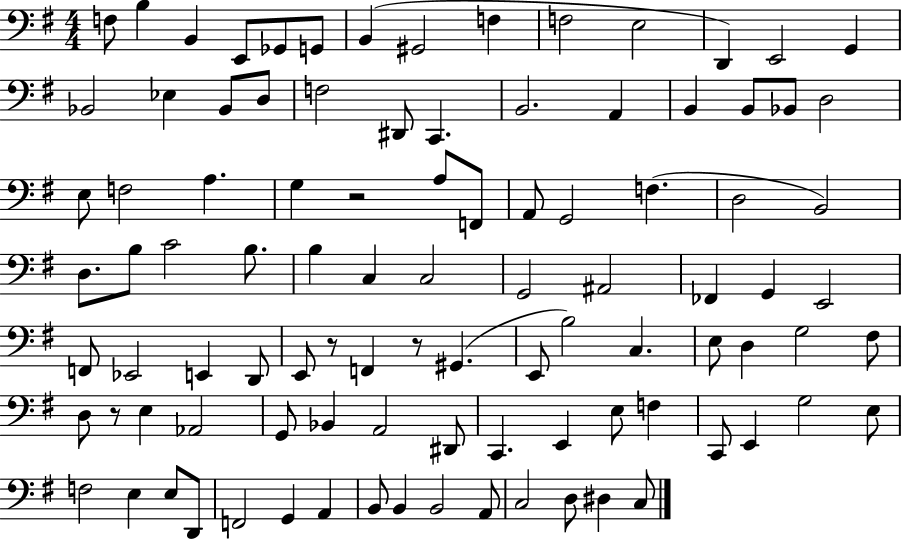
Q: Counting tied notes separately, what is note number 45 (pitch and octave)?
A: C3